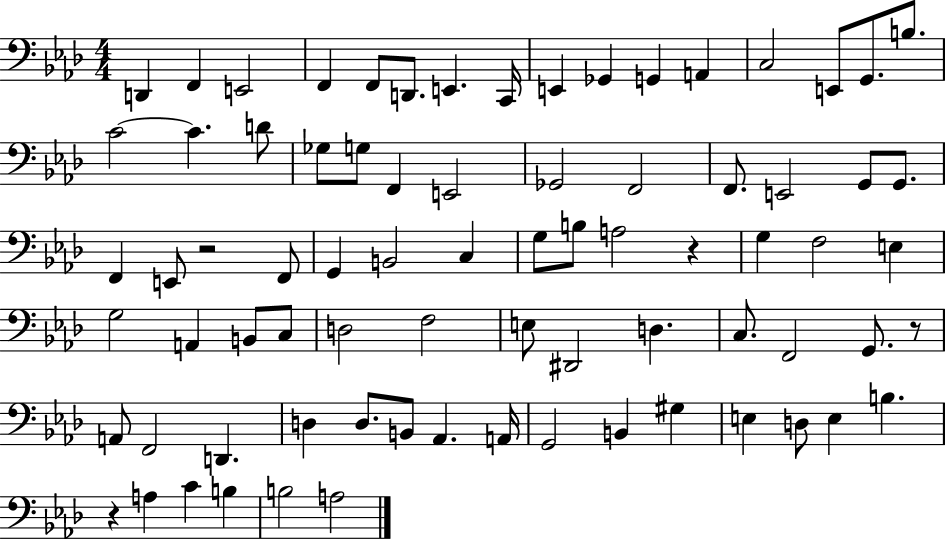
{
  \clef bass
  \numericTimeSignature
  \time 4/4
  \key aes \major
  d,4 f,4 e,2 | f,4 f,8 d,8. e,4. c,16 | e,4 ges,4 g,4 a,4 | c2 e,8 g,8. b8. | \break c'2~ c'4. d'8 | ges8 g8 f,4 e,2 | ges,2 f,2 | f,8. e,2 g,8 g,8. | \break f,4 e,8 r2 f,8 | g,4 b,2 c4 | g8 b8 a2 r4 | g4 f2 e4 | \break g2 a,4 b,8 c8 | d2 f2 | e8 dis,2 d4. | c8. f,2 g,8. r8 | \break a,8 f,2 d,4. | d4 d8. b,8 aes,4. a,16 | g,2 b,4 gis4 | e4 d8 e4 b4. | \break r4 a4 c'4 b4 | b2 a2 | \bar "|."
}